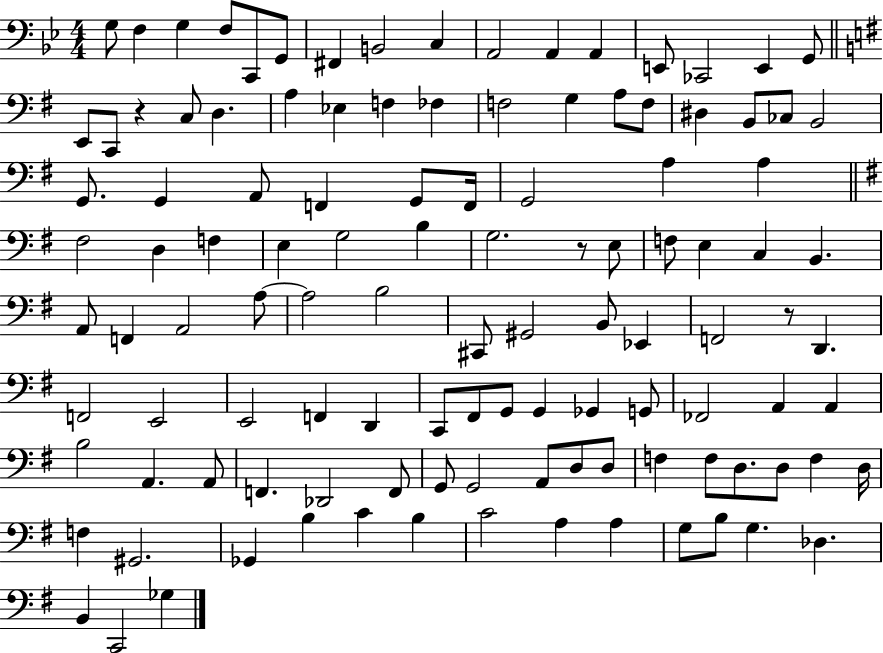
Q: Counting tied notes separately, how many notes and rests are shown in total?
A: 115